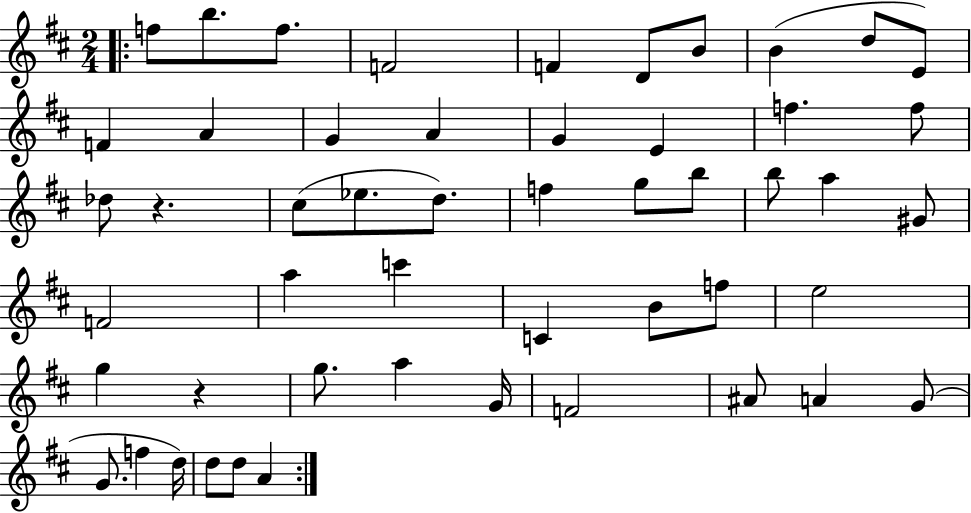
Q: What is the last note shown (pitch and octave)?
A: A4